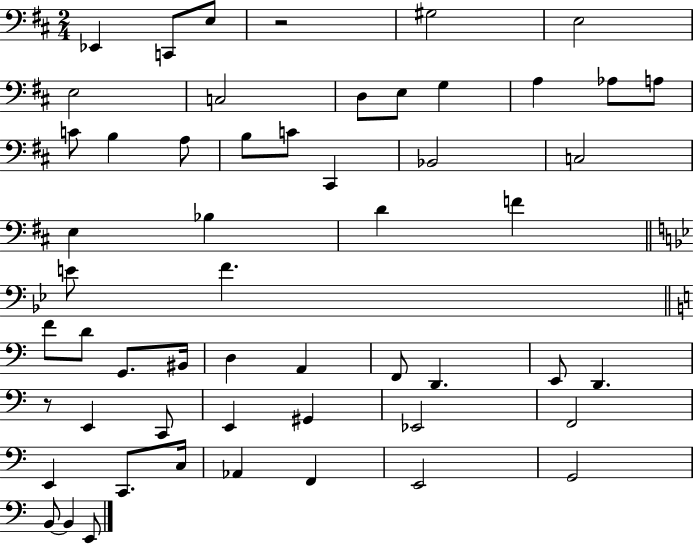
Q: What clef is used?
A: bass